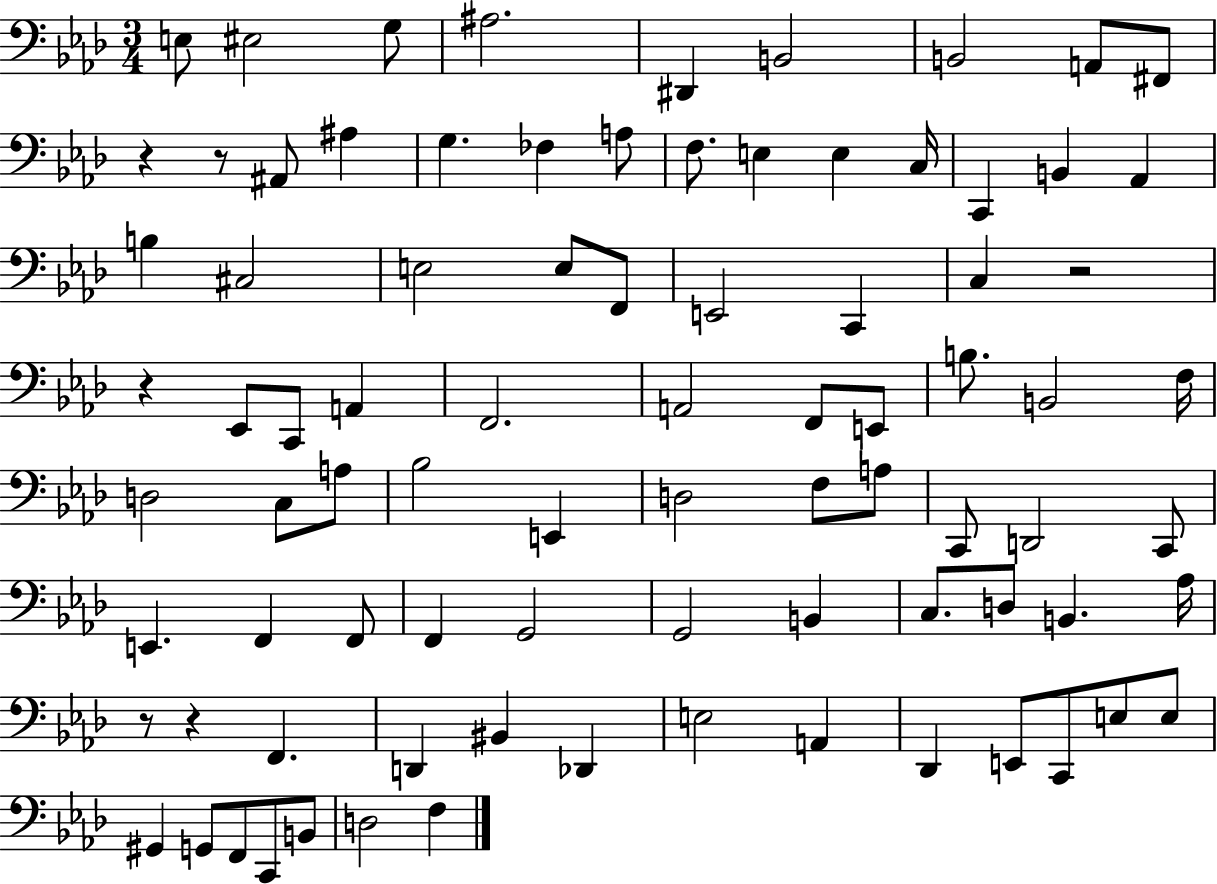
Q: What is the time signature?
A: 3/4